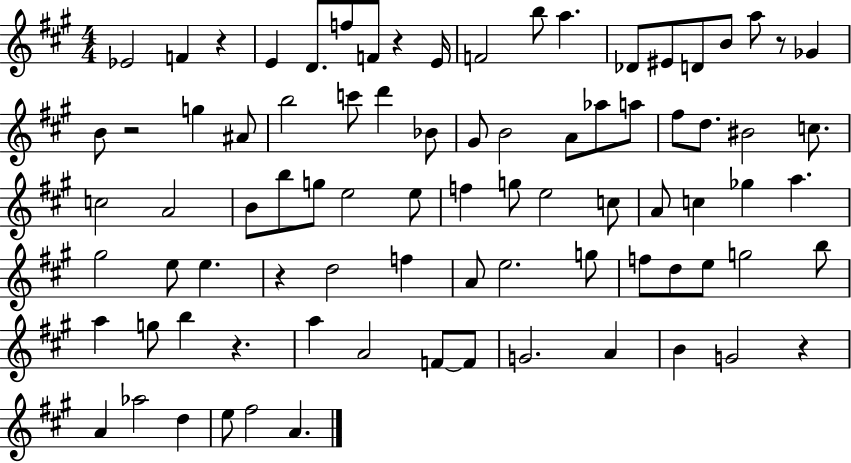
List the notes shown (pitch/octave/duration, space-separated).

Eb4/h F4/q R/q E4/q D4/e. F5/e F4/e R/q E4/s F4/h B5/e A5/q. Db4/e E#4/e D4/e B4/e A5/e R/e Gb4/q B4/e R/h G5/q A#4/e B5/h C6/e D6/q Bb4/e G#4/e B4/h A4/e Ab5/e A5/e F#5/e D5/e. B#4/h C5/e. C5/h A4/h B4/e B5/e G5/e E5/h E5/e F5/q G5/e E5/h C5/e A4/e C5/q Gb5/q A5/q. G#5/h E5/e E5/q. R/q D5/h F5/q A4/e E5/h. G5/e F5/e D5/e E5/e G5/h B5/e A5/q G5/e B5/q R/q. A5/q A4/h F4/e F4/e G4/h. A4/q B4/q G4/h R/q A4/q Ab5/h D5/q E5/e F#5/h A4/q.